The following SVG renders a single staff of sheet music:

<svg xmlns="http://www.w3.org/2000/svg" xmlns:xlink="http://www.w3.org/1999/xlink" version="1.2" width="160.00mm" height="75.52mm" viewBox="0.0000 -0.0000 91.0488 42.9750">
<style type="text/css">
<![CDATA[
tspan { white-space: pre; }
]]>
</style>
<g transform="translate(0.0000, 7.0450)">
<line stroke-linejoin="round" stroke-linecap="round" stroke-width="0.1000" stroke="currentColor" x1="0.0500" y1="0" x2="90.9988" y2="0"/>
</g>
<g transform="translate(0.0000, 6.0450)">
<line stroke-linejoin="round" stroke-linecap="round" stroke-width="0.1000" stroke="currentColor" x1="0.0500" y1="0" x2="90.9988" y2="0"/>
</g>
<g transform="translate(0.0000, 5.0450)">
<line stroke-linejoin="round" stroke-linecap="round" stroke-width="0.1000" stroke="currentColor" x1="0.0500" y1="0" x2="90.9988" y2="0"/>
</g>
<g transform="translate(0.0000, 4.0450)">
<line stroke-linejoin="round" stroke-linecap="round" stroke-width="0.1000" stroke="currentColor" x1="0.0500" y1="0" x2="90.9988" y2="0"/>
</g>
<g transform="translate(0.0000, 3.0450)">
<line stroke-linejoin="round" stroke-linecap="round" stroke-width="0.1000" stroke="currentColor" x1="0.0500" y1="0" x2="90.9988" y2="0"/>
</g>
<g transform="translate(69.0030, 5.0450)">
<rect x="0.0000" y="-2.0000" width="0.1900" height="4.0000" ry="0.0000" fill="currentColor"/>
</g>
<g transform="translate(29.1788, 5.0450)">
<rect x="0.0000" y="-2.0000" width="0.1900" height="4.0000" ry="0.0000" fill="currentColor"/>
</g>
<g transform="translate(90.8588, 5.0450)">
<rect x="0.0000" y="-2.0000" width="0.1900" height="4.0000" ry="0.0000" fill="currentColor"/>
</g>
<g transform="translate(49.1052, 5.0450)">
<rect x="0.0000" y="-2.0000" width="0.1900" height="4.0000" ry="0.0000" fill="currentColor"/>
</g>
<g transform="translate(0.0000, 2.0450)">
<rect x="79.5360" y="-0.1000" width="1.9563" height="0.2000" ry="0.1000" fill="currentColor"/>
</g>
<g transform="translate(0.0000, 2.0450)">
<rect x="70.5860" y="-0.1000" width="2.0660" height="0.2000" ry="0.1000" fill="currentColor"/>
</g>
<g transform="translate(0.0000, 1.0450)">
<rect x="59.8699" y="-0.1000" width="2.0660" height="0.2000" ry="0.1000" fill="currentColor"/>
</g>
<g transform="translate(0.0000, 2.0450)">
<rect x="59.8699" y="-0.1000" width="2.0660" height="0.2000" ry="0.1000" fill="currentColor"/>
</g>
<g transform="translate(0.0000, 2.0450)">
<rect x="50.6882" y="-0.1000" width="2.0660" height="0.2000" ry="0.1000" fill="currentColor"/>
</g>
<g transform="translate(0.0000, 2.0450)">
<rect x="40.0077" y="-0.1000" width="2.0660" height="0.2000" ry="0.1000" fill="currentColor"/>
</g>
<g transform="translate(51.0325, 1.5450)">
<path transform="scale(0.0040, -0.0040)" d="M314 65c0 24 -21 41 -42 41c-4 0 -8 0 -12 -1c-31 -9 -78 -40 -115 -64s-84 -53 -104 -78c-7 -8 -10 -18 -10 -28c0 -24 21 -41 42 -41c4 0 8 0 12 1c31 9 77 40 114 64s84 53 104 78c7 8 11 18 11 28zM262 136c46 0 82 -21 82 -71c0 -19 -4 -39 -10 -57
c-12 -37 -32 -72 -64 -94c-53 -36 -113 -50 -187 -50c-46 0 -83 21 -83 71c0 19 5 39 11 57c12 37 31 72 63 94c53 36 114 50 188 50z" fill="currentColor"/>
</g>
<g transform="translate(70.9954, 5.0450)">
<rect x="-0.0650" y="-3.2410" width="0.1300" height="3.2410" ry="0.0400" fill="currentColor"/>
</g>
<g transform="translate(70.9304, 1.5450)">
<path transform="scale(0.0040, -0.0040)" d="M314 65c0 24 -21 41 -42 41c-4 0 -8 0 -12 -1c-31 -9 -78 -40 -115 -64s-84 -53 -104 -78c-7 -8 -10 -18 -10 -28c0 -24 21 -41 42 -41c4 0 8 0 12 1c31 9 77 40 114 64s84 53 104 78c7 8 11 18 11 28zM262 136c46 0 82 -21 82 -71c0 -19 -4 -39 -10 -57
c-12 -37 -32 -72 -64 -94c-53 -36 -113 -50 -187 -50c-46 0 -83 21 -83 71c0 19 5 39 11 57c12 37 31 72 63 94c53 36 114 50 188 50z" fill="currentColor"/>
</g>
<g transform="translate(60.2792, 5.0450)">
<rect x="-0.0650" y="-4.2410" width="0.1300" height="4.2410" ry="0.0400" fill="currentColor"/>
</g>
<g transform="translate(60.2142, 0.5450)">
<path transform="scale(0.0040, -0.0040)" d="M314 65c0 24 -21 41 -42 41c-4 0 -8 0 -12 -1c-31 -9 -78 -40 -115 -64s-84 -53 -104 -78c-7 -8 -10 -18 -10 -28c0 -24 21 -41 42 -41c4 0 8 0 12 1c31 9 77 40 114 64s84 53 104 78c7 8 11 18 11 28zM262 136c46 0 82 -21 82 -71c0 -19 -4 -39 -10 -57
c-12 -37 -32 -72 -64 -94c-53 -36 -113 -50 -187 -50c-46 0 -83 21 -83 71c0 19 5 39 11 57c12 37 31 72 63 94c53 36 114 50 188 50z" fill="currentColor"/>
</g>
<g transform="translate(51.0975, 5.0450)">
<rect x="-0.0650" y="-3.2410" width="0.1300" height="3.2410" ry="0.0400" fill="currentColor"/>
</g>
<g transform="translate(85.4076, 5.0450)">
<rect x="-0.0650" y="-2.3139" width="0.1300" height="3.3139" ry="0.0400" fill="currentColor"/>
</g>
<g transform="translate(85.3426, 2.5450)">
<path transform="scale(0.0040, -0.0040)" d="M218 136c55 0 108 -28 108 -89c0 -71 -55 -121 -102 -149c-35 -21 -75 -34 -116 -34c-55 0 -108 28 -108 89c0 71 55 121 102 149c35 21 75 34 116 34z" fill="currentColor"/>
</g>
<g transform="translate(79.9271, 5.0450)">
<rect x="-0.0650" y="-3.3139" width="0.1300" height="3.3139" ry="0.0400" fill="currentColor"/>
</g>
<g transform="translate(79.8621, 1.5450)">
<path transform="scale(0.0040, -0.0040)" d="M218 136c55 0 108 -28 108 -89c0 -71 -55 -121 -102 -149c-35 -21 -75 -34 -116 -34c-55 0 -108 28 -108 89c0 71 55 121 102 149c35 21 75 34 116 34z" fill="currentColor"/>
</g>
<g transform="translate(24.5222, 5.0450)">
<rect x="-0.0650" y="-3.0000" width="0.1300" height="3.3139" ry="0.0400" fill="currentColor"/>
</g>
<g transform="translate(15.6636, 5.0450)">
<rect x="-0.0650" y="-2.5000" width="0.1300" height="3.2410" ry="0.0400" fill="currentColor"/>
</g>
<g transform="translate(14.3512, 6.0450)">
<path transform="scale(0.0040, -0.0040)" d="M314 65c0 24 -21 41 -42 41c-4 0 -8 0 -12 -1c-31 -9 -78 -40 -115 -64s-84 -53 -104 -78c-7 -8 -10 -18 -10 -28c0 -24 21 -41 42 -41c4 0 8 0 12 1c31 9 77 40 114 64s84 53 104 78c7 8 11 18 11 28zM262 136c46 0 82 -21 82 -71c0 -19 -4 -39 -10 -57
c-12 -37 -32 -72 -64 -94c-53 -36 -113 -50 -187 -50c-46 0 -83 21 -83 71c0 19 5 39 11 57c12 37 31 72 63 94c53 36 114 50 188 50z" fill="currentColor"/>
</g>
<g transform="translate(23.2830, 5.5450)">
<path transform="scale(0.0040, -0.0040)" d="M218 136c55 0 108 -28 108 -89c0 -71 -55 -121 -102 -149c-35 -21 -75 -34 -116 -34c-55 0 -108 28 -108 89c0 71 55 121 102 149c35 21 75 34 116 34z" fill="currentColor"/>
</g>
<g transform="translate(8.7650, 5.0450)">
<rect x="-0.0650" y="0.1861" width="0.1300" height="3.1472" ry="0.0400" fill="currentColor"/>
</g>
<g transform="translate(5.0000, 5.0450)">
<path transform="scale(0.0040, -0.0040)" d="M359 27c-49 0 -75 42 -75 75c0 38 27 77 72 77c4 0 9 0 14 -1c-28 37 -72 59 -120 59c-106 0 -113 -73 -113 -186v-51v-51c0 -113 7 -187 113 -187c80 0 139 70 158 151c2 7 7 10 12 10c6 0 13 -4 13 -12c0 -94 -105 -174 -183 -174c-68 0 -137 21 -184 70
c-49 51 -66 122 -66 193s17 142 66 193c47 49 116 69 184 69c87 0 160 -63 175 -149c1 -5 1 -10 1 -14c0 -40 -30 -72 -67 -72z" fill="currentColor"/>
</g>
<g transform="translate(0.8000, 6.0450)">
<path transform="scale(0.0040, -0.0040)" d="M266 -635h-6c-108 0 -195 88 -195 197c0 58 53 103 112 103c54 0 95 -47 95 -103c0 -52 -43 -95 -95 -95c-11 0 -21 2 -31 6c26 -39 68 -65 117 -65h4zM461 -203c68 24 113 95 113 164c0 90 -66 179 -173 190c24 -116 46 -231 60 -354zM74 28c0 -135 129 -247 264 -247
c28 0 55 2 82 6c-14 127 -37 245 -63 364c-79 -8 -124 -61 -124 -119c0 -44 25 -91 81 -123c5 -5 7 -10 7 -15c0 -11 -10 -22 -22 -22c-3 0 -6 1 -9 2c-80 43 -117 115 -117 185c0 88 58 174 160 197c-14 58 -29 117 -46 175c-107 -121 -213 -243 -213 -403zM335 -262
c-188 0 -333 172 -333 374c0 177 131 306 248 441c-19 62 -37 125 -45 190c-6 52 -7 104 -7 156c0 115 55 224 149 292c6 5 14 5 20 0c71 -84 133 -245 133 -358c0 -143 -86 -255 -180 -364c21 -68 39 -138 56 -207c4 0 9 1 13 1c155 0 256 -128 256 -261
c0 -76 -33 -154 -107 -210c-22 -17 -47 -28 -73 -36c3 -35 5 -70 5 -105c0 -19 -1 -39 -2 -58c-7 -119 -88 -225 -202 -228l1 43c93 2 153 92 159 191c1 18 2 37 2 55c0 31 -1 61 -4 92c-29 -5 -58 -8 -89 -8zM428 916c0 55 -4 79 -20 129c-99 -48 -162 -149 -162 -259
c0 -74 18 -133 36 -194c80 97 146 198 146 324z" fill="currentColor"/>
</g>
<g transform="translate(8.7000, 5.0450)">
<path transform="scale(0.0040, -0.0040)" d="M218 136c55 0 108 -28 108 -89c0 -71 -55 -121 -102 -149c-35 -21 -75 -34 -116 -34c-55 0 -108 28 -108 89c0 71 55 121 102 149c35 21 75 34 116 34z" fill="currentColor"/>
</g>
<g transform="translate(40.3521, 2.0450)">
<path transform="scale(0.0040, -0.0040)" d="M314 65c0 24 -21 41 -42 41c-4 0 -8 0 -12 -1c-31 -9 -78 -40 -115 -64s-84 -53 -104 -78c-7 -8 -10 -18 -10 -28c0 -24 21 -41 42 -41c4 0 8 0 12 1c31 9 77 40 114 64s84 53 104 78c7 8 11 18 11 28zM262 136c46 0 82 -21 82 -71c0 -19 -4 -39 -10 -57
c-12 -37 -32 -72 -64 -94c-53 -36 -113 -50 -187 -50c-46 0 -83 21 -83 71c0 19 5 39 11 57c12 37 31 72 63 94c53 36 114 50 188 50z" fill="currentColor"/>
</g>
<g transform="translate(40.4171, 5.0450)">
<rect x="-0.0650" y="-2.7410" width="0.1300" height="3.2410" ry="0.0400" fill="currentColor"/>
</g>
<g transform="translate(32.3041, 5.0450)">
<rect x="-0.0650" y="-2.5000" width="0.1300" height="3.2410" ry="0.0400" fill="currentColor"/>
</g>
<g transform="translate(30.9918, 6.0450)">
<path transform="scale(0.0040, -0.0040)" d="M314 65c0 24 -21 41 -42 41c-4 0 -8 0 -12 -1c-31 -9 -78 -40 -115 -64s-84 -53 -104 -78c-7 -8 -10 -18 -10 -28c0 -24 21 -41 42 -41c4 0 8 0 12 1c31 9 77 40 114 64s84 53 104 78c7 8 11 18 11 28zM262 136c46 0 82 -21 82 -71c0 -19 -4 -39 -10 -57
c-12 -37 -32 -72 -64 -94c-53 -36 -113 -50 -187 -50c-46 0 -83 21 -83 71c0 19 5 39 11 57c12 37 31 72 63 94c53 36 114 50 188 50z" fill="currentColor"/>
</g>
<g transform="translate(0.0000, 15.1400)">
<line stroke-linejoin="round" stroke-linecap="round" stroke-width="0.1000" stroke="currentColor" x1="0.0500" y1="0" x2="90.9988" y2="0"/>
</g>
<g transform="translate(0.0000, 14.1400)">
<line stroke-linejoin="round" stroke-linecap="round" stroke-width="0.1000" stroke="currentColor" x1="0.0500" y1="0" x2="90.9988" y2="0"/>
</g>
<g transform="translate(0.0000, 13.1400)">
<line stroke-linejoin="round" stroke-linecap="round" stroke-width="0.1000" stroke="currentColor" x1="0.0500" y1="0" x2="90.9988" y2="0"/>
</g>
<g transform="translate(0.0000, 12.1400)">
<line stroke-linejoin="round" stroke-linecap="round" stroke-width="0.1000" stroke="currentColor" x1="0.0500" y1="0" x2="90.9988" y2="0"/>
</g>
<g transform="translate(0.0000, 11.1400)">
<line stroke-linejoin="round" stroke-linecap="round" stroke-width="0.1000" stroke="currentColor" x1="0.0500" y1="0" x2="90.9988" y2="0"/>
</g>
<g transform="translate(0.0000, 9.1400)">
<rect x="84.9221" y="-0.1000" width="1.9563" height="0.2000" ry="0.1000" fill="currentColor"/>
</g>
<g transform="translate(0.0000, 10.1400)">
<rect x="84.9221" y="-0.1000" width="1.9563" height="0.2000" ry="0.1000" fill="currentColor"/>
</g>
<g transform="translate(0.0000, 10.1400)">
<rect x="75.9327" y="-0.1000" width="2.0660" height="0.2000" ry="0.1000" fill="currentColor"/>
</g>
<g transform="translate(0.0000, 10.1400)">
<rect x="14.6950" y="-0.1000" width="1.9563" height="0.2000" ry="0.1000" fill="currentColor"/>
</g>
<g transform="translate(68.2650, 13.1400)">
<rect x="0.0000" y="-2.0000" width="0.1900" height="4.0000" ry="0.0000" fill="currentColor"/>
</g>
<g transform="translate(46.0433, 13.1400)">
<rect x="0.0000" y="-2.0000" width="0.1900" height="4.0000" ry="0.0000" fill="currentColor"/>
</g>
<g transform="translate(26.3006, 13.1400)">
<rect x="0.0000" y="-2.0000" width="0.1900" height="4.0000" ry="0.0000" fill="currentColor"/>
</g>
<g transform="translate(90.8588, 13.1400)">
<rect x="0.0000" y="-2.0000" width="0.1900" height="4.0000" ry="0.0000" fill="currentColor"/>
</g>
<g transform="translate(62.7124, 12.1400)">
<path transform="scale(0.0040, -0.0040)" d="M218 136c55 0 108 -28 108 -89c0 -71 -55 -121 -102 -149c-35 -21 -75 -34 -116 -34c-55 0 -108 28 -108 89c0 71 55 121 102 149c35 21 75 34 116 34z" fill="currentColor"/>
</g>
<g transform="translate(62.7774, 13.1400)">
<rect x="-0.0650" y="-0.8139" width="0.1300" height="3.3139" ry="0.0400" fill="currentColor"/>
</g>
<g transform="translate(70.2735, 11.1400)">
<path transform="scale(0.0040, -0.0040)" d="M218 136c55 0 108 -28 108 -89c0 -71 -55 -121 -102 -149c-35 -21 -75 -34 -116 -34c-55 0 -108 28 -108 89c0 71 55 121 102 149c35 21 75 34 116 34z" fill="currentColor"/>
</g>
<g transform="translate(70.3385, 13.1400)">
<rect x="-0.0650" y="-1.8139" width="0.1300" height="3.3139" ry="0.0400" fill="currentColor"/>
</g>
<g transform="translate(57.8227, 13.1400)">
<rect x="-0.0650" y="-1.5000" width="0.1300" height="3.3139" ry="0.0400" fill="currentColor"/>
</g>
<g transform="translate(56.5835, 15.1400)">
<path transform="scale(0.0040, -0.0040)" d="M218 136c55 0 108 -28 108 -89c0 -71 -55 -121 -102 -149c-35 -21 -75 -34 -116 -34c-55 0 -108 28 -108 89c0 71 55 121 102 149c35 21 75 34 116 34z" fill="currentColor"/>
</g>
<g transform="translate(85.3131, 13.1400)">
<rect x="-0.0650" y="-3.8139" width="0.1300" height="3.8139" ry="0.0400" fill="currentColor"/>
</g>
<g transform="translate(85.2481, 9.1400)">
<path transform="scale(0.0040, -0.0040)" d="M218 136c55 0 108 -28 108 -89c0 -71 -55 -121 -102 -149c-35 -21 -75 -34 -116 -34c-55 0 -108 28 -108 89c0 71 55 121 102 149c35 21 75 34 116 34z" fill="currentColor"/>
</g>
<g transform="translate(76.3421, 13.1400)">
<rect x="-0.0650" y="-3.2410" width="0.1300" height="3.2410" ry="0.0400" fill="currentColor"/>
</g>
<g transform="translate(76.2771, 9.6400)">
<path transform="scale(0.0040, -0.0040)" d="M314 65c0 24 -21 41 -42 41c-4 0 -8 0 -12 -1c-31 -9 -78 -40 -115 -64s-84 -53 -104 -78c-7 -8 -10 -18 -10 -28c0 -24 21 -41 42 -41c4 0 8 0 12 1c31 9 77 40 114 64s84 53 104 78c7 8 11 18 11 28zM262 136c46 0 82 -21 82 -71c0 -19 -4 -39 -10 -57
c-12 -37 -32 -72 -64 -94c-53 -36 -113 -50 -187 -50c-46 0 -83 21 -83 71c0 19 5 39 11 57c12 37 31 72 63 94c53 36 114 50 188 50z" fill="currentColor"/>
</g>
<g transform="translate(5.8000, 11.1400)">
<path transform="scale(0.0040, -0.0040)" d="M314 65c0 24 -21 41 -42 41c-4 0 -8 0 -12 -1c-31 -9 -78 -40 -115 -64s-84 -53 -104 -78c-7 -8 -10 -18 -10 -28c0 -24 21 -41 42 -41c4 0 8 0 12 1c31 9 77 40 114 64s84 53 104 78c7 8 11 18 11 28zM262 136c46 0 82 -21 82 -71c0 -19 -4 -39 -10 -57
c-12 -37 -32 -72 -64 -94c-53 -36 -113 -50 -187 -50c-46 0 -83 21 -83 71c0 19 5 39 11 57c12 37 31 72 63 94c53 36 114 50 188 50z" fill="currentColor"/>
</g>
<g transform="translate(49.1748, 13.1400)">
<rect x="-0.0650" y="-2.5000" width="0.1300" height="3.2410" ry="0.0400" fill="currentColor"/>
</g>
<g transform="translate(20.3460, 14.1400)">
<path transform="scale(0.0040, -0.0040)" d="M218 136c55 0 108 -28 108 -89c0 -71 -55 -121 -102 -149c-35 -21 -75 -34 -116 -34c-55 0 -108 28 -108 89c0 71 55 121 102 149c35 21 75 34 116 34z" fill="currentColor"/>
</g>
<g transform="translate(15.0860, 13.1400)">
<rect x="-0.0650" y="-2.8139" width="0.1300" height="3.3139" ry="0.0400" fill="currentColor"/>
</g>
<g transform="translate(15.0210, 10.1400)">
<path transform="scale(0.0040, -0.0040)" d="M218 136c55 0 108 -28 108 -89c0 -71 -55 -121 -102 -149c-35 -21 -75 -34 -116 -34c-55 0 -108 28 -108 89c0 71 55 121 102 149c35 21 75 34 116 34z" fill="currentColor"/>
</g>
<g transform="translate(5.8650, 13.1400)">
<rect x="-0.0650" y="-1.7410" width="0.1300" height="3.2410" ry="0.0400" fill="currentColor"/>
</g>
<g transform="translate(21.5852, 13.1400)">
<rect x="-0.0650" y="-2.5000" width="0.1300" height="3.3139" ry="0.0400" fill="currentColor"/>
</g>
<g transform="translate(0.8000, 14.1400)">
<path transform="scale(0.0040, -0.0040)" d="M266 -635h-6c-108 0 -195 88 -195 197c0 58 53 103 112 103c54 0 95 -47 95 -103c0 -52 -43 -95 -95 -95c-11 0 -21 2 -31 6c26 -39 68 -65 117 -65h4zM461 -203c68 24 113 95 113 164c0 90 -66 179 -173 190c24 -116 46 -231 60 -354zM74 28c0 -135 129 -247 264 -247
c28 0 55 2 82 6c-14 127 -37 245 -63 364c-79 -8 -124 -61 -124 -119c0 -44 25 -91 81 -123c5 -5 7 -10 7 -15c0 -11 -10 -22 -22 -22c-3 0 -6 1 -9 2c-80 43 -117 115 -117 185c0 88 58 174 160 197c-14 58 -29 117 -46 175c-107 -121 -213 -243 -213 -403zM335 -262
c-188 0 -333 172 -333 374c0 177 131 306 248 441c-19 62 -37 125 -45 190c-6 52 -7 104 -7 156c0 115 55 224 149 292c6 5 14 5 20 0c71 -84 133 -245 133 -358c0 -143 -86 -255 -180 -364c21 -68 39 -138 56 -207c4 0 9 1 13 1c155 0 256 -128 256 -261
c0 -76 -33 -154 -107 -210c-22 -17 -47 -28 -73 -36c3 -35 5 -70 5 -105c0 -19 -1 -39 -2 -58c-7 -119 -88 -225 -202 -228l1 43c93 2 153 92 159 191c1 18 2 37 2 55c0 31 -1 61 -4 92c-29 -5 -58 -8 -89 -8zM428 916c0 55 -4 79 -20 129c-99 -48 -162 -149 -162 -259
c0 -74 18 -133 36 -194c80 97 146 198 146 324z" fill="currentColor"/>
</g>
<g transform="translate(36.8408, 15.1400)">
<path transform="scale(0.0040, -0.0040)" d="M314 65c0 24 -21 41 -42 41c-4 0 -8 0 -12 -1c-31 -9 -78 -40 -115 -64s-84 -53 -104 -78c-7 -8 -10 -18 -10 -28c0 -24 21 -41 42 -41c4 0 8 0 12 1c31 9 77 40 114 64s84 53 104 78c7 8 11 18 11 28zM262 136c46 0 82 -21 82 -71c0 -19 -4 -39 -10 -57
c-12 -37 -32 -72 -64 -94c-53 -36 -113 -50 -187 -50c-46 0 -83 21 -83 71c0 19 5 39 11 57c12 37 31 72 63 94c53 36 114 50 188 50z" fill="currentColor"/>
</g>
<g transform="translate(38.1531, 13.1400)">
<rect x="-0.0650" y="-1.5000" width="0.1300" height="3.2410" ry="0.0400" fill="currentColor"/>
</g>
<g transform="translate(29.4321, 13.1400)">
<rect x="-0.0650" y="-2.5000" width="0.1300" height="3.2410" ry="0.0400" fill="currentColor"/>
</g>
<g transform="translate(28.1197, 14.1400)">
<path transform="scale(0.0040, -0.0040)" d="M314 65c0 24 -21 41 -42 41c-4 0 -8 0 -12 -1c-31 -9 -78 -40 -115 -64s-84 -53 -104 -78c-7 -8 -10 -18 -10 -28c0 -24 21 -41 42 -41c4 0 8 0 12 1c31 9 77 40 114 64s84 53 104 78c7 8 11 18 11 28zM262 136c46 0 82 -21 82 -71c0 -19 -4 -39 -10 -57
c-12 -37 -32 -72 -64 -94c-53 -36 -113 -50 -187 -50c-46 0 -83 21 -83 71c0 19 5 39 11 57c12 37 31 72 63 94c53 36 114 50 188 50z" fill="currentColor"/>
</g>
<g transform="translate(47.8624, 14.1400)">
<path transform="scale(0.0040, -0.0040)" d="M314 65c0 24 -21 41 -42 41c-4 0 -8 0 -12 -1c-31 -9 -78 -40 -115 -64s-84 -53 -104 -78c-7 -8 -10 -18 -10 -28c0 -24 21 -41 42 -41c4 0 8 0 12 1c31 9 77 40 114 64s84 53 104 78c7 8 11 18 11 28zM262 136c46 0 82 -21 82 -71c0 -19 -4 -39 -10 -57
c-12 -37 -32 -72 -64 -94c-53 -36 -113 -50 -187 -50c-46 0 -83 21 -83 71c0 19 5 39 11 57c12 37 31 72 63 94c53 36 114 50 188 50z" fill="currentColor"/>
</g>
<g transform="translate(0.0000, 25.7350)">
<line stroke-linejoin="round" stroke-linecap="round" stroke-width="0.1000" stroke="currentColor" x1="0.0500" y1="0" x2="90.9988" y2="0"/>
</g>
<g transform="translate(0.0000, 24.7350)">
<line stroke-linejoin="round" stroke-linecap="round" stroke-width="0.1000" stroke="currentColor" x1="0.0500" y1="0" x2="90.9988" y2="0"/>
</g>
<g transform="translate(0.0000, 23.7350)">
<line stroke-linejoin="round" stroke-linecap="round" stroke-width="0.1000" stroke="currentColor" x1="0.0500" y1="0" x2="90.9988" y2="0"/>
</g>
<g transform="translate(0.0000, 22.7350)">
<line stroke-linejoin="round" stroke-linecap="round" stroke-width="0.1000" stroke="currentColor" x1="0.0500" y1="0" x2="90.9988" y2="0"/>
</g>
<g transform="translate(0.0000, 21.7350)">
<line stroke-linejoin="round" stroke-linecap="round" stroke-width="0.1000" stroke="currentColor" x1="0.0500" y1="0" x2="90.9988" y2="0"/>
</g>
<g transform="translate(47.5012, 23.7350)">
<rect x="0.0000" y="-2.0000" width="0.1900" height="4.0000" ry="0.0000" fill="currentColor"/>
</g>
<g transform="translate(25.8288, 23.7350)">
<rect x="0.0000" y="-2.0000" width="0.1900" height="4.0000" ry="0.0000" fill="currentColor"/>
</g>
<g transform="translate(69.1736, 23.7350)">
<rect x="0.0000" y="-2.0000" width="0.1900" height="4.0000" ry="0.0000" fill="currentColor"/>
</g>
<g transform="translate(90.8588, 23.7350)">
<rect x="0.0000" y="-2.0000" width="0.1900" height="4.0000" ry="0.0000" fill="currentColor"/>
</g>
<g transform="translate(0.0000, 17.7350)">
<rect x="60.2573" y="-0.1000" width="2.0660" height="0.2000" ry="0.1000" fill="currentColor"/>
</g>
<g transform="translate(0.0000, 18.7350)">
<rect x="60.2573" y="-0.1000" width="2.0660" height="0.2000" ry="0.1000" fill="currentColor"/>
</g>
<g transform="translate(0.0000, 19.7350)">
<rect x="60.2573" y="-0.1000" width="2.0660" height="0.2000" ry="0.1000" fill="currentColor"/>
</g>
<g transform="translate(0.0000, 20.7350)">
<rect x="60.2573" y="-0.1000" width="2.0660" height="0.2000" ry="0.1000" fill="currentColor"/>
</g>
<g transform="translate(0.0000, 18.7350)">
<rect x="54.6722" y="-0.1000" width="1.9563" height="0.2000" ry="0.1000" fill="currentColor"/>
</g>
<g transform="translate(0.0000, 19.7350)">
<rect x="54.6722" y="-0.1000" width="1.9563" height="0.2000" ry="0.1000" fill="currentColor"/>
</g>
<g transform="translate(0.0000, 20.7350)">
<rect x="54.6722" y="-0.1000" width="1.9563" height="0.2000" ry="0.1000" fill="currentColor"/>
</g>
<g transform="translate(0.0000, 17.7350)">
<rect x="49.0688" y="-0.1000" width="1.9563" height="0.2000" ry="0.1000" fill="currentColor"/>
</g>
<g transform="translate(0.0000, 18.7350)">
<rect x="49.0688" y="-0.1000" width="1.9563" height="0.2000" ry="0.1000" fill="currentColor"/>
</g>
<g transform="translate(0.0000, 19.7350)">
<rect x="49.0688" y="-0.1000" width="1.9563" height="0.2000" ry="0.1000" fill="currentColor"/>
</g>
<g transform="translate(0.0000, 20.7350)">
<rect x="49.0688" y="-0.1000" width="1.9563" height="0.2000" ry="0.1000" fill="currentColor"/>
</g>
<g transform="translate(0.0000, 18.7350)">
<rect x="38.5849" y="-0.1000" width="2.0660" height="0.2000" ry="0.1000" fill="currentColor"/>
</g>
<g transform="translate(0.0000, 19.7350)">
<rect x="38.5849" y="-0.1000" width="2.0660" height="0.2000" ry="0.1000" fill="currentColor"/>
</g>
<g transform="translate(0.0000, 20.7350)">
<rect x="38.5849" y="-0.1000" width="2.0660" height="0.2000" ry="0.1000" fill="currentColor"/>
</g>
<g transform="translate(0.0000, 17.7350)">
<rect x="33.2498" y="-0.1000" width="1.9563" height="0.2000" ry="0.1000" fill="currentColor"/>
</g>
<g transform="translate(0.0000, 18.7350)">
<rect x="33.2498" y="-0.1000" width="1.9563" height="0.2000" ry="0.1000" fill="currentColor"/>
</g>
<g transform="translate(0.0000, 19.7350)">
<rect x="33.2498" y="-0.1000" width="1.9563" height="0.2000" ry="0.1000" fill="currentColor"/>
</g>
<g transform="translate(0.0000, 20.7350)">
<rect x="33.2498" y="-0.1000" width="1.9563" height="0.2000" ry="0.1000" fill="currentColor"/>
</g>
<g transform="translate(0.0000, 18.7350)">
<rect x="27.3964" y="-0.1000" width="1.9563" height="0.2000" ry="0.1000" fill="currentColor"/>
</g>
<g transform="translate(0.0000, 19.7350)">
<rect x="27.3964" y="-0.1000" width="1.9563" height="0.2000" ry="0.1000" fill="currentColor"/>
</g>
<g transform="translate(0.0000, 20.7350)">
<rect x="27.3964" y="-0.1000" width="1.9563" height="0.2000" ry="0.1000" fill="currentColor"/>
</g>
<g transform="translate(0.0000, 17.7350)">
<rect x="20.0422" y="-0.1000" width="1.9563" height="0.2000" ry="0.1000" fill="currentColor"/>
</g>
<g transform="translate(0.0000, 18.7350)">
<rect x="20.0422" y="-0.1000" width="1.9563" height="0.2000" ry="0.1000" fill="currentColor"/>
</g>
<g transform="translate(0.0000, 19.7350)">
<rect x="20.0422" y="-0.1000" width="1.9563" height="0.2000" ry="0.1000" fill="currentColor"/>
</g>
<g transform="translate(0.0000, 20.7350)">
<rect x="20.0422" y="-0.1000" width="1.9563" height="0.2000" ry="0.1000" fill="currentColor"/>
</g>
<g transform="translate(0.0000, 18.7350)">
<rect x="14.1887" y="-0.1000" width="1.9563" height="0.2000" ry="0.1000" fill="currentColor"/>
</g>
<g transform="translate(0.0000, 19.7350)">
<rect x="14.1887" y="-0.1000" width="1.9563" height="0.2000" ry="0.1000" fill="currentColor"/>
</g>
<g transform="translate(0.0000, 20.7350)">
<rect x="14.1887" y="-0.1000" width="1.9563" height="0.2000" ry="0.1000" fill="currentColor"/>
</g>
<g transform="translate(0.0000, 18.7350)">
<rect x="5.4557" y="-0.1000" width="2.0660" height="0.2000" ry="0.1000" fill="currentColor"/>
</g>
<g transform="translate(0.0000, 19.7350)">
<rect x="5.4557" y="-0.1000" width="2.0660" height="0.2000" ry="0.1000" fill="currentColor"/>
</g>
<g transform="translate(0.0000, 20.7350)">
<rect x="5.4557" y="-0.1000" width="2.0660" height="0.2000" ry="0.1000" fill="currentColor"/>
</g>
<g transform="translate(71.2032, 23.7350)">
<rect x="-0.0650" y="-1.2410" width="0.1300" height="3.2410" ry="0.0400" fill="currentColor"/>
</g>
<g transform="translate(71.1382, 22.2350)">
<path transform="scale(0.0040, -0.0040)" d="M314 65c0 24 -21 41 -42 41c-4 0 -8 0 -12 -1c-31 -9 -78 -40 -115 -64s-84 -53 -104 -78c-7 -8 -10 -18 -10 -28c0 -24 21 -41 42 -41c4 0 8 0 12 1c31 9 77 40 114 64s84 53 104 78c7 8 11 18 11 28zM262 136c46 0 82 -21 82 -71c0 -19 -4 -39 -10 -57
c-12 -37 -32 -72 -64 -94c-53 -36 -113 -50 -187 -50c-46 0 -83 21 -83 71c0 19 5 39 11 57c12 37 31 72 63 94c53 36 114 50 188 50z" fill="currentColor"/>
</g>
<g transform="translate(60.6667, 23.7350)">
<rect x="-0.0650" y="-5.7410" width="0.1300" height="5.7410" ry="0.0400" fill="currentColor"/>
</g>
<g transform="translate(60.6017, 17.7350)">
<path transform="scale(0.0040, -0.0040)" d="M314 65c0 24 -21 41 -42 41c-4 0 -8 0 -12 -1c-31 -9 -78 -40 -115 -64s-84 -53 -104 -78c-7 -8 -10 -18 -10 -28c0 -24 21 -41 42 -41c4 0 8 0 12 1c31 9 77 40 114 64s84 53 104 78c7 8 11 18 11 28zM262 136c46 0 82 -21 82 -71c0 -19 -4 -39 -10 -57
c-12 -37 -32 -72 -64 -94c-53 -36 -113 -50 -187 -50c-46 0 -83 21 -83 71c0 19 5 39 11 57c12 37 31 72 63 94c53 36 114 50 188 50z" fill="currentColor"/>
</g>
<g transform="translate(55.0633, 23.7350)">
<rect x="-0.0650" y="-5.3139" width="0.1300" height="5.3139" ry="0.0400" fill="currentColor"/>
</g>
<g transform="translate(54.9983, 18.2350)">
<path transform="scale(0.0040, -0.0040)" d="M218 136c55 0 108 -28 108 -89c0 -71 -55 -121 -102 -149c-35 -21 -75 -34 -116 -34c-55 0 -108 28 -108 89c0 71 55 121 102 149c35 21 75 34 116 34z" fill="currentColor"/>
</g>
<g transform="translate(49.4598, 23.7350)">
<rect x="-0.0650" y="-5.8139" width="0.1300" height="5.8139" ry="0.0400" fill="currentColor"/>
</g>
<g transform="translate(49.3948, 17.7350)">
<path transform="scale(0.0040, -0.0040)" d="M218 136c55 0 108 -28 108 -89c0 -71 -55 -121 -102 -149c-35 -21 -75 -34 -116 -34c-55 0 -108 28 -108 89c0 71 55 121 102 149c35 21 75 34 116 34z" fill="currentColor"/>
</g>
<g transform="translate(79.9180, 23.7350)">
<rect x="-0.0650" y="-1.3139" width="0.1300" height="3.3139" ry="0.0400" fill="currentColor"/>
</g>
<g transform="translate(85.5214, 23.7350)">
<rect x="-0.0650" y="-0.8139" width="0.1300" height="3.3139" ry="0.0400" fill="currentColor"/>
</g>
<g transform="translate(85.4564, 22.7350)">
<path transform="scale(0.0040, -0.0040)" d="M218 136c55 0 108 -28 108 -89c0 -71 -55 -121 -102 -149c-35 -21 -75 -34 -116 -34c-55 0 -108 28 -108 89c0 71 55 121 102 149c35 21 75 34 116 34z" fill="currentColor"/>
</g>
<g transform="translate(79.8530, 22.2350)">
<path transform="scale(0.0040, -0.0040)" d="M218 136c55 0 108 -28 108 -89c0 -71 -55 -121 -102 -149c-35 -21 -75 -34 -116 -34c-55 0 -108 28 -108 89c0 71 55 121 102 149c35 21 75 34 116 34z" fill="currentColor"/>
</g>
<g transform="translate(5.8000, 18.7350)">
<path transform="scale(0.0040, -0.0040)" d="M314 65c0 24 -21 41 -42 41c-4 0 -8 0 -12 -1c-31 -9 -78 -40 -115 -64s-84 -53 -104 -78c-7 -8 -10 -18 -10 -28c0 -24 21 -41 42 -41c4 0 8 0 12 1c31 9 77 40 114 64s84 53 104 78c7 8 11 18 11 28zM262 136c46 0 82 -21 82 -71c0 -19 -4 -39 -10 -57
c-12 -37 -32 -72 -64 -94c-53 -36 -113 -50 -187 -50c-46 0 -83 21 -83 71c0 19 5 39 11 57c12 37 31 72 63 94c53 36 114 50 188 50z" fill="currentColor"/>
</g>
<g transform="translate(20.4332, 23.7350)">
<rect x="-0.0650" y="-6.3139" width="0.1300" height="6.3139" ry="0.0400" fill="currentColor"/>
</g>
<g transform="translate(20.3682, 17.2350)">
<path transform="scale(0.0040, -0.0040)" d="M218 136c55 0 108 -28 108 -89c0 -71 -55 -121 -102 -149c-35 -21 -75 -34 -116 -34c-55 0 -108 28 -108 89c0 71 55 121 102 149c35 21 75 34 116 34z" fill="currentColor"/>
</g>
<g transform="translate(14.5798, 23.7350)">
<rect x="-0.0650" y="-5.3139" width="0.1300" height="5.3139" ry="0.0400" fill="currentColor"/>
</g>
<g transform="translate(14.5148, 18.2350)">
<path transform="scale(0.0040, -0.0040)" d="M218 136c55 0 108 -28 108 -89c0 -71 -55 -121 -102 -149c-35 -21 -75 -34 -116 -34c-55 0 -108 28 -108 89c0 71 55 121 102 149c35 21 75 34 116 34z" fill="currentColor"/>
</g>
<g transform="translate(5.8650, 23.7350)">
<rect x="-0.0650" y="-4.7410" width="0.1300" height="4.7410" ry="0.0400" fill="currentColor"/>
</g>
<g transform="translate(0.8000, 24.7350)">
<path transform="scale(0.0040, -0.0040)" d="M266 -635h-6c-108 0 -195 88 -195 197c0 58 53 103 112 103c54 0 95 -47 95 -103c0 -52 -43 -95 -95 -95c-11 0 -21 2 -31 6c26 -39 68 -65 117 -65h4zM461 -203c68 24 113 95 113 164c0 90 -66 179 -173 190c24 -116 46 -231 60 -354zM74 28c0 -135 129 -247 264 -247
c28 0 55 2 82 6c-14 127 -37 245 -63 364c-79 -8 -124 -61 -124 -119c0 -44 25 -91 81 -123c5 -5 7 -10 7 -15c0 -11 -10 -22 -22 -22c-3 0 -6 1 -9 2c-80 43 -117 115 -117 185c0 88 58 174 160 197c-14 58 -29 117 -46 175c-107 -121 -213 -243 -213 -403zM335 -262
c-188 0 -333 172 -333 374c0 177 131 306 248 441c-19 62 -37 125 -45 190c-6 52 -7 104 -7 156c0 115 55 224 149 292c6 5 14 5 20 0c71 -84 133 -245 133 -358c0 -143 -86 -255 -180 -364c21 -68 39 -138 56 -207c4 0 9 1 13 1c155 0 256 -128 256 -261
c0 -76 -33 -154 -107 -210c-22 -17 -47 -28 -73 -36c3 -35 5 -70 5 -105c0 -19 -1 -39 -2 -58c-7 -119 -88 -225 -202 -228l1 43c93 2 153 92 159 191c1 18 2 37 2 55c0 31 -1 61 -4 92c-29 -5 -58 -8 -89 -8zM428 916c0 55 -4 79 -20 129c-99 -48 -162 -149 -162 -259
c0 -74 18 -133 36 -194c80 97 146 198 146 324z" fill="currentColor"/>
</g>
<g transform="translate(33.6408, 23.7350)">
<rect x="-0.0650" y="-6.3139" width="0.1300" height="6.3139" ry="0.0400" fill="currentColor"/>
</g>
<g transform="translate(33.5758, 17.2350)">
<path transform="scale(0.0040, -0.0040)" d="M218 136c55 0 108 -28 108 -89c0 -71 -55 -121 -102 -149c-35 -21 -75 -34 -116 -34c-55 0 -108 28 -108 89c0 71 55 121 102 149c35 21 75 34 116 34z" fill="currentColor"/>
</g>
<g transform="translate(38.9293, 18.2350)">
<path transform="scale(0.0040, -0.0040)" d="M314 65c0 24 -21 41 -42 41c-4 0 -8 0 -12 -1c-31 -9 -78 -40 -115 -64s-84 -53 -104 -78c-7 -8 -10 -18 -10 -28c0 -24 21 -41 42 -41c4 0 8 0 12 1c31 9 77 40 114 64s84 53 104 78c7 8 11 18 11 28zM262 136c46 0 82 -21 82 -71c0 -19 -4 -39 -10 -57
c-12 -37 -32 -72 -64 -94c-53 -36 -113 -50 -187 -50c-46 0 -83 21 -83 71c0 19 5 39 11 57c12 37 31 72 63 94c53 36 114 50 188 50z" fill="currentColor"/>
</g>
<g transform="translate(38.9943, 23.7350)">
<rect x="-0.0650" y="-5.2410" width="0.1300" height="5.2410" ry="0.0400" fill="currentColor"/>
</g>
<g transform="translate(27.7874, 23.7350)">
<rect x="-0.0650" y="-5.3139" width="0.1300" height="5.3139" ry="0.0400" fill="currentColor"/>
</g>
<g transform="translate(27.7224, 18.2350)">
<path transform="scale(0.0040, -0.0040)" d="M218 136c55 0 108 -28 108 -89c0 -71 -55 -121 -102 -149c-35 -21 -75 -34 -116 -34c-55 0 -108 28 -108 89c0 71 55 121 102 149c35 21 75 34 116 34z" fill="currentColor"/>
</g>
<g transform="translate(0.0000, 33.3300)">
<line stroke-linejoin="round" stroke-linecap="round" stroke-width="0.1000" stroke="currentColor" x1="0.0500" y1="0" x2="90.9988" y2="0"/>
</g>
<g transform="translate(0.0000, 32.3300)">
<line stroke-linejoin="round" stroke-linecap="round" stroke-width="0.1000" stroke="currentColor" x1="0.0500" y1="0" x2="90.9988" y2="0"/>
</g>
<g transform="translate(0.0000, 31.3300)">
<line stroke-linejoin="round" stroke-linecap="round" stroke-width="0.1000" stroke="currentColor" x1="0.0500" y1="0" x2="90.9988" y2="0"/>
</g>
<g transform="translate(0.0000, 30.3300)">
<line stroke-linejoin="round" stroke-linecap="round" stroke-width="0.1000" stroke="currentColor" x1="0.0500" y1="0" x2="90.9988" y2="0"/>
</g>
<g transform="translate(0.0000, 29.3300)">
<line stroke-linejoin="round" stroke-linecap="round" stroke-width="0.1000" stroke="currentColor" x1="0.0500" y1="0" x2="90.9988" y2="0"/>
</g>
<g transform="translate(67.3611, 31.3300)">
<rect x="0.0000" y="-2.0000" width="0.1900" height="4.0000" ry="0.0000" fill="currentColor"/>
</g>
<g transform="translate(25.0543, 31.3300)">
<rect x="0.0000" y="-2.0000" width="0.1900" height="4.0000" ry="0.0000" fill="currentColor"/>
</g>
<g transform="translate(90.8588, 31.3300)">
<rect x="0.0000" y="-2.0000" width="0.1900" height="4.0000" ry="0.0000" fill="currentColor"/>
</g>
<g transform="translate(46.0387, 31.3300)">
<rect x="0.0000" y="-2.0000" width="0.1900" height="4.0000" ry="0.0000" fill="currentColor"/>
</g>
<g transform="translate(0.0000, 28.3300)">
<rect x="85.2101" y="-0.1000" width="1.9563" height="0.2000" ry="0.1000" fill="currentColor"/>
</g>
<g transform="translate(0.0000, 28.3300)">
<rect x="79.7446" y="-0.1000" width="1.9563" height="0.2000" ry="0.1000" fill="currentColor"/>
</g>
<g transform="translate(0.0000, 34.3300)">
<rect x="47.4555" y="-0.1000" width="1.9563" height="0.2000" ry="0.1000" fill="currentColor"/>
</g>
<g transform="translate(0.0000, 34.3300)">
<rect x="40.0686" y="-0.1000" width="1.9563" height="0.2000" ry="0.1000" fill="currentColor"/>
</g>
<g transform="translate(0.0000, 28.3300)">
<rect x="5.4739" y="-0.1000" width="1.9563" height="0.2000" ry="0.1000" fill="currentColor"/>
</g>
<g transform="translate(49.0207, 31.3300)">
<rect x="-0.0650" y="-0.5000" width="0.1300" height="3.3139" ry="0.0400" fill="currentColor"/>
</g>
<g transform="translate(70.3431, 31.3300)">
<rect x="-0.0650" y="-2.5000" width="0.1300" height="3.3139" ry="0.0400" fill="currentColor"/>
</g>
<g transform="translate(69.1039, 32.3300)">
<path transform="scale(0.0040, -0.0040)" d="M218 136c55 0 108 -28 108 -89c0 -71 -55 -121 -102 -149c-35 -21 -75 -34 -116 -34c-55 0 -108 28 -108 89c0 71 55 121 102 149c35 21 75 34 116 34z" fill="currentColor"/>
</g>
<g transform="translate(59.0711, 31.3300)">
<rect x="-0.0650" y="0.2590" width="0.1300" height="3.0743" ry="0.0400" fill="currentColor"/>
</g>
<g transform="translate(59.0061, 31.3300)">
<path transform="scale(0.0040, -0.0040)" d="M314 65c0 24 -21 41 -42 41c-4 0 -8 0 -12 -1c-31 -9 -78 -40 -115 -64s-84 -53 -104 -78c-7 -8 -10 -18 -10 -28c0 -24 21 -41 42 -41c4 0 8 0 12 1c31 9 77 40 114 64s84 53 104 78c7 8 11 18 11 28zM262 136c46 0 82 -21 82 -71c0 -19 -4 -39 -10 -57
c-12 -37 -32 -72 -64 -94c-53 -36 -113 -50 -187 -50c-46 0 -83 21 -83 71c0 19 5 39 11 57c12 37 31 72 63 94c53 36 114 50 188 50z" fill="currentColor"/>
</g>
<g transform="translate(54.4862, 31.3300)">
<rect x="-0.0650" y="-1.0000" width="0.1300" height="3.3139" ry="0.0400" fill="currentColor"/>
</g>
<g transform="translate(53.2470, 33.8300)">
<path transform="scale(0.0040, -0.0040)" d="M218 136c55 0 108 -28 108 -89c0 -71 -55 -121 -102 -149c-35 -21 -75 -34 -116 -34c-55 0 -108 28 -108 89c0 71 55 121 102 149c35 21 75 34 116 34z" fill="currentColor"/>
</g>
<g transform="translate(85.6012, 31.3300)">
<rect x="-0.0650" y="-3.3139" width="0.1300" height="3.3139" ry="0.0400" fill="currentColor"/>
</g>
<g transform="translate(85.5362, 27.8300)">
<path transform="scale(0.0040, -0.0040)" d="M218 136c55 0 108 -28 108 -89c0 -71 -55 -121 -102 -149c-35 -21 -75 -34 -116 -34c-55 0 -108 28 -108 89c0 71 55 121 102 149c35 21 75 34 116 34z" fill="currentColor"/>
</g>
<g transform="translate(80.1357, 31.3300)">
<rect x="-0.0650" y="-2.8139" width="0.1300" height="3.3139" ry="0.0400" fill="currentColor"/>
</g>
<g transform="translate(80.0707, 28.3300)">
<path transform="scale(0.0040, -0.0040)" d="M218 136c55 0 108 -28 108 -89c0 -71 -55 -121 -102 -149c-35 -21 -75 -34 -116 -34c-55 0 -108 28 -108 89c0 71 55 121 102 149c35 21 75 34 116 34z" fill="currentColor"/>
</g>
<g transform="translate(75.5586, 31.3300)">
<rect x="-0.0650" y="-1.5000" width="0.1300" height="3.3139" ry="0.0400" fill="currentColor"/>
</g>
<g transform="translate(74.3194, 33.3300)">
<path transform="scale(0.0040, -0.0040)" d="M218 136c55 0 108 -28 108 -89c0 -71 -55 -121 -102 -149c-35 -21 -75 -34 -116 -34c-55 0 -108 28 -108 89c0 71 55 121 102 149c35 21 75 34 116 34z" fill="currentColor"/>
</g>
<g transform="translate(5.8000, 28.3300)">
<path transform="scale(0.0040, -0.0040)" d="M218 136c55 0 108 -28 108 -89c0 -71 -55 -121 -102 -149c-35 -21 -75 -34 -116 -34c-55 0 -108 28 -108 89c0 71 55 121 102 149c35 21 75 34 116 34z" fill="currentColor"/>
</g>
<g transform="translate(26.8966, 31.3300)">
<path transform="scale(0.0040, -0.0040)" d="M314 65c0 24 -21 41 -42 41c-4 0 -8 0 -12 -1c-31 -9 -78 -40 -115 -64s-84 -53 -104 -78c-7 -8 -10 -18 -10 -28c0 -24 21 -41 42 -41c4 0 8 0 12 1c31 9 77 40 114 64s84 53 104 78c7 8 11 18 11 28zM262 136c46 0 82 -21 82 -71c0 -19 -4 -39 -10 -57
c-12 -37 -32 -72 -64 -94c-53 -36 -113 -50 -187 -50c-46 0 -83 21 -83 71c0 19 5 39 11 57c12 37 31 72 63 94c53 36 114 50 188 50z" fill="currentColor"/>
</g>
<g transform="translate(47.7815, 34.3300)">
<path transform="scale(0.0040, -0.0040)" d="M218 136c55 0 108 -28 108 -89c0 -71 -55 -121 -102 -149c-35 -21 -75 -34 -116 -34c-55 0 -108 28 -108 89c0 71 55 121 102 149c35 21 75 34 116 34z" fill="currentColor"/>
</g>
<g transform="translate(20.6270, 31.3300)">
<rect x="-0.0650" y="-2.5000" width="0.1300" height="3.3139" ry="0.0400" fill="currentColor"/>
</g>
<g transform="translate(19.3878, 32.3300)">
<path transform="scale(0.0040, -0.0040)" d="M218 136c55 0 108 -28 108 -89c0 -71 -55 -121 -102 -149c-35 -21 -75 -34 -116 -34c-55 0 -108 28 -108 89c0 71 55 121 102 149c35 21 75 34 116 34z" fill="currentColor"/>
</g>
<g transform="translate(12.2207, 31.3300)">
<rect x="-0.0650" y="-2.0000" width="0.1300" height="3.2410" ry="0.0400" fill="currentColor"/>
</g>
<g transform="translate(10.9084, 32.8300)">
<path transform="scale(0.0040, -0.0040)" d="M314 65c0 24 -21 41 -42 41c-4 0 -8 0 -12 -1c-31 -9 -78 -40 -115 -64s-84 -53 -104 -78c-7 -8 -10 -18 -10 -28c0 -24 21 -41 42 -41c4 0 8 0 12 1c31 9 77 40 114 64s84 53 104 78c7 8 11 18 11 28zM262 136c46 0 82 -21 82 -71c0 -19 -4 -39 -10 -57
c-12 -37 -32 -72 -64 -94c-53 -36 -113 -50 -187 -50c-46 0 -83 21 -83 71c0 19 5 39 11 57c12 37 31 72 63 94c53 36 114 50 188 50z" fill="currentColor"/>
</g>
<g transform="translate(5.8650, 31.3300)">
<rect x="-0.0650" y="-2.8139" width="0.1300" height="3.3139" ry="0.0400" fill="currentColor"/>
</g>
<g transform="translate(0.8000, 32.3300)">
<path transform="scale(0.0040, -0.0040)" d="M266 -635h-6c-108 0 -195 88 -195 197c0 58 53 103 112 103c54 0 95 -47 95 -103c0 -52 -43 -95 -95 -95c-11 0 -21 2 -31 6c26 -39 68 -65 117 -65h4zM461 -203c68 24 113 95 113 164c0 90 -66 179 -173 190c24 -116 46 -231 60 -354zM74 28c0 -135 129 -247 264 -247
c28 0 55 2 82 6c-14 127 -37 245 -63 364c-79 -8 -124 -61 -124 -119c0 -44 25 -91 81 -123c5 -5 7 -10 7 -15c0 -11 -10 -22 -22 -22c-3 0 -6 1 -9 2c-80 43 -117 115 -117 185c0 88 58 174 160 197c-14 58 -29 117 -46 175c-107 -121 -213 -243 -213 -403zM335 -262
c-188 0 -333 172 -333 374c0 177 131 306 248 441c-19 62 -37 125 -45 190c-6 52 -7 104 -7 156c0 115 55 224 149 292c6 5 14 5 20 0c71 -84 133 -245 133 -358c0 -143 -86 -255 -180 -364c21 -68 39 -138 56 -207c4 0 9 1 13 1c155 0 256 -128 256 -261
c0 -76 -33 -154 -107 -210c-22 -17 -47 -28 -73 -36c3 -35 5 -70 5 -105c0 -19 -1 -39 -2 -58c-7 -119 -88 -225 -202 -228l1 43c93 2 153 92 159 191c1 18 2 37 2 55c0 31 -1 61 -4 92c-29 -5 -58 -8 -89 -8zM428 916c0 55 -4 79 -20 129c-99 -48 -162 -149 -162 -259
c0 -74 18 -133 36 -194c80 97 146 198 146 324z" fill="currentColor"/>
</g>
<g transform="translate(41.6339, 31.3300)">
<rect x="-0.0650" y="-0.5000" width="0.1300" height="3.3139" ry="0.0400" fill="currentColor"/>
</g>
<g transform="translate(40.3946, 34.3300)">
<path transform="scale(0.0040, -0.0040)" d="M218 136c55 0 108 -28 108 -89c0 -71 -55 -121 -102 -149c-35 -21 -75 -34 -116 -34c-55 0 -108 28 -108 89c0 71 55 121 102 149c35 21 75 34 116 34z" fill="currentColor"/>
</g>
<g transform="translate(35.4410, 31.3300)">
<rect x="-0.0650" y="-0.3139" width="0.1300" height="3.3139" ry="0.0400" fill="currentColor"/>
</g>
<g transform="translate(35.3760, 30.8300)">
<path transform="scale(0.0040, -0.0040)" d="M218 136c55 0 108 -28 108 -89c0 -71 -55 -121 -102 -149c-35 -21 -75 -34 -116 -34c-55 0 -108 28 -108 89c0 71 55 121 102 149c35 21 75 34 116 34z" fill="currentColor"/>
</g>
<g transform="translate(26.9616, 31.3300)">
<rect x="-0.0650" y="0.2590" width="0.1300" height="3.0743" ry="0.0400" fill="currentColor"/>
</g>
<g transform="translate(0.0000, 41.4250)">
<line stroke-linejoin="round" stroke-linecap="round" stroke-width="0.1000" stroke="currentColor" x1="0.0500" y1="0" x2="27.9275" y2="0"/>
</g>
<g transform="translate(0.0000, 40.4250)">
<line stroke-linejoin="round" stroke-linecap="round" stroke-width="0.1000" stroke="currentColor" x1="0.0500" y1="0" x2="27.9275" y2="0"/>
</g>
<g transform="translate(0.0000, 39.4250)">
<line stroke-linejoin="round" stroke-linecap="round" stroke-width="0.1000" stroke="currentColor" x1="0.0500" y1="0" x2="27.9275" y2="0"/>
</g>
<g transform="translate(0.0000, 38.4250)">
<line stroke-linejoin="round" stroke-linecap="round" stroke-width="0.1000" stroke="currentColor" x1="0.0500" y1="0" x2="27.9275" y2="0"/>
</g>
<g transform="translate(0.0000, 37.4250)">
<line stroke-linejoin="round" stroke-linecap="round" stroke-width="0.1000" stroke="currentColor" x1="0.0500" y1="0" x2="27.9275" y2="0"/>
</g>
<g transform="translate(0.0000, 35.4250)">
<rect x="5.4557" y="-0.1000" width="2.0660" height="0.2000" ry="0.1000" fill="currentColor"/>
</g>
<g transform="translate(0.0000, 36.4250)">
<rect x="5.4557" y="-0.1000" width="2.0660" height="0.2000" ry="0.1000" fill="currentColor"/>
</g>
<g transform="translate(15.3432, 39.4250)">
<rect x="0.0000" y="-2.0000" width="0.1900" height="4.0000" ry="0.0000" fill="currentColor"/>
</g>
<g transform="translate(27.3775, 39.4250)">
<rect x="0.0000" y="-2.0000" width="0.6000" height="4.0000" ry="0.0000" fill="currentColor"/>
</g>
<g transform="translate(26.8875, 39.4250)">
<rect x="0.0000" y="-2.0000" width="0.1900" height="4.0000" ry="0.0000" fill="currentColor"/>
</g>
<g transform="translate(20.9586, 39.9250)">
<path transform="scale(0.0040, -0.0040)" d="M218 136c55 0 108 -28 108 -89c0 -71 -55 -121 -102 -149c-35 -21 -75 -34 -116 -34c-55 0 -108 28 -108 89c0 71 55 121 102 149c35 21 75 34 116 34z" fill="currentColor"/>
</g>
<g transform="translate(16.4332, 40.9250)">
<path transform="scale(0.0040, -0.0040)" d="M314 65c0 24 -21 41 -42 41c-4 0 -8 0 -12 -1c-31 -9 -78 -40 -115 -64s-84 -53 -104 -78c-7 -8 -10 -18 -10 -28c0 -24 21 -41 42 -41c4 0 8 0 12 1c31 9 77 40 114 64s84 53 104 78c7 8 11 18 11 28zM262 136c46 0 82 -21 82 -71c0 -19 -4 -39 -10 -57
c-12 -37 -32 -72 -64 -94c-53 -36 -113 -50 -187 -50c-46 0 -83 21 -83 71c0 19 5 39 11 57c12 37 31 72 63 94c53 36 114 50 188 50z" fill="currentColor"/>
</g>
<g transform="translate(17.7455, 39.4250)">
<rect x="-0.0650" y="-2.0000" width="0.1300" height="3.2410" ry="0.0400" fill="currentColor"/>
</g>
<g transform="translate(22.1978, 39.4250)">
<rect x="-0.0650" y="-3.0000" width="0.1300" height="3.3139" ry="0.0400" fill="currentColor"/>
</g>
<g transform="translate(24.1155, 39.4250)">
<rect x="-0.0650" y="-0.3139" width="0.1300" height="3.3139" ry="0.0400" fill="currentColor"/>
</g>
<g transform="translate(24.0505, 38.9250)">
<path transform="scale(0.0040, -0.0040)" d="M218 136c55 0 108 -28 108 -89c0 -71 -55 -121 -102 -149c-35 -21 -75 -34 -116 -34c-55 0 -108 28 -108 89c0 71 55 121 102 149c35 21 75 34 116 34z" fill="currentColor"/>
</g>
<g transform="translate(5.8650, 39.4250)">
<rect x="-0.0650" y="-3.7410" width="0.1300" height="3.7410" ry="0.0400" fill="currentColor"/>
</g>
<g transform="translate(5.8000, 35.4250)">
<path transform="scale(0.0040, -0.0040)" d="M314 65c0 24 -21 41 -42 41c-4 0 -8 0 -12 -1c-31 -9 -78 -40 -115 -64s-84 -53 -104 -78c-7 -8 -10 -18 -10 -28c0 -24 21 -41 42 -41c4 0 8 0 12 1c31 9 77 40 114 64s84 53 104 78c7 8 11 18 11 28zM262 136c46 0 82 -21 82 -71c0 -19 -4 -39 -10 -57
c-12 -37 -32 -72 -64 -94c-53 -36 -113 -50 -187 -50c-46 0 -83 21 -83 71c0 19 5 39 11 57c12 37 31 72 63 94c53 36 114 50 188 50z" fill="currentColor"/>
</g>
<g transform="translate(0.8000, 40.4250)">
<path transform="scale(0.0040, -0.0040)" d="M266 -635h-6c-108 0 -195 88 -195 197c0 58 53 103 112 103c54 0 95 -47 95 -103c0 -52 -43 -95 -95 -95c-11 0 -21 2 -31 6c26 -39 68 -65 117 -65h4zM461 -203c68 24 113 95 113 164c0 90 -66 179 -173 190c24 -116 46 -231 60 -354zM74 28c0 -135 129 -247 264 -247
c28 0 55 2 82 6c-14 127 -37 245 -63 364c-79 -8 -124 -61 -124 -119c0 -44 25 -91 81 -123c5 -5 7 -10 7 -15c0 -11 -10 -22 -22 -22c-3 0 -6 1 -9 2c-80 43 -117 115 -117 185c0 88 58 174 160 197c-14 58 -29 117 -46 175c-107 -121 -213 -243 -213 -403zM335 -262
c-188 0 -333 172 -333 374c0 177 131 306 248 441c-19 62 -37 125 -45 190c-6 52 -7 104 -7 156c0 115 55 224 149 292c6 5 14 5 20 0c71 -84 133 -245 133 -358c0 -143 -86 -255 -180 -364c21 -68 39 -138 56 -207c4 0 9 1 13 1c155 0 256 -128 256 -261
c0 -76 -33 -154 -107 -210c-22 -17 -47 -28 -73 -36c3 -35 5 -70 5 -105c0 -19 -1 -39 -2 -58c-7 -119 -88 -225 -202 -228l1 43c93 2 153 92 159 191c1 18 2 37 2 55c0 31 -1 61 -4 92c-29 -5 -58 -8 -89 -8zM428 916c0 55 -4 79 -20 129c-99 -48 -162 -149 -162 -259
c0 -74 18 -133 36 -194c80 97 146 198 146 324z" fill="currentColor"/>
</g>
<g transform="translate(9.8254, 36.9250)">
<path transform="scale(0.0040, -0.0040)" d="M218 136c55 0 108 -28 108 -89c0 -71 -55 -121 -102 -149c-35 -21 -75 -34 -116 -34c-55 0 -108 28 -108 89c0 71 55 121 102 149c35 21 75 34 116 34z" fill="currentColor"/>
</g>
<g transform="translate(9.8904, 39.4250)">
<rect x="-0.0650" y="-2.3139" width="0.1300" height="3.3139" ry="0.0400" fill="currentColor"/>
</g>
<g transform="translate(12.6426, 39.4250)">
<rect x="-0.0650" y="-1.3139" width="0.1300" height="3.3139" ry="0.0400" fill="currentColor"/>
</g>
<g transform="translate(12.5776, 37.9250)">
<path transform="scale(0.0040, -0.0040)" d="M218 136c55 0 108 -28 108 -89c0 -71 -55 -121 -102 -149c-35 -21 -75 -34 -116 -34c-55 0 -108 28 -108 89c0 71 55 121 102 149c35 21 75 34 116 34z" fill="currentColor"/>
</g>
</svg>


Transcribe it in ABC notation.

X:1
T:
M:C
L:1/8
K:C
B2 G4 A2 | G4 a4 | b4 d'4 | b4 b2 g2 |
f4 a2 G2 | G4 E4 | G4 E2 d2 | f2 b4 c'2 |
e'4 f'2 a'2 | f'2 a'2 f'4 | g'2 f'2 g'4 | e4 e2 d2 |
a2 F4 G2 | B4 c2 C2 | C2 D2 B4 | G2 E2 a2 b2 |
c'4 g2 e2 | F4 A2 c2 |]